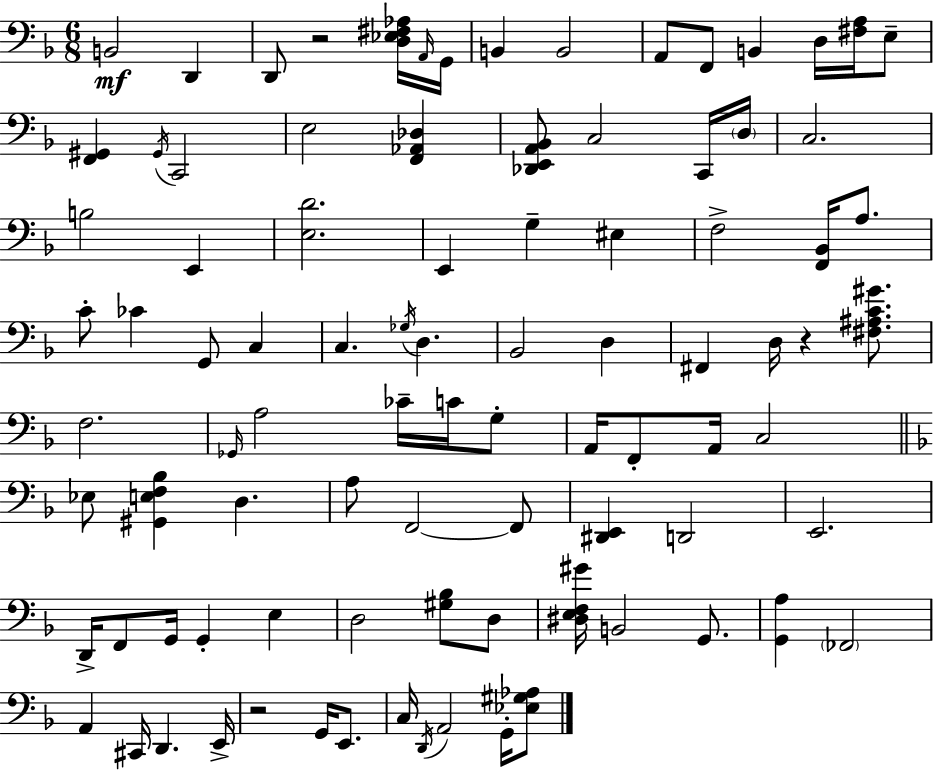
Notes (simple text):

B2/h D2/q D2/e R/h [D3,Eb3,F#3,Ab3]/s {A2/s} G2/s B2/q B2/h A2/e F2/e B2/q D3/s [F#3,A3]/s E3/e [F2,G#2]/q {G#2/s} C2/h E3/h [F2,Ab2,Db3]/q [Db2,E2,A2,Bb2]/e C3/h C2/s D3/s C3/h. B3/h E2/q [E3,D4]/h. E2/q G3/q E#3/q F3/h [F2,Bb2]/s A3/e. C4/e Cb4/q G2/e C3/q C3/q. {Gb3/s} D3/q. Bb2/h D3/q F#2/q D3/s R/q [F#3,A#3,C4,G#4]/e. F3/h. {Gb2/s} A3/h Cb4/s C4/s G3/e A2/s F2/e A2/s C3/h Eb3/e [G#2,E3,F3,Bb3]/q D3/q. A3/e F2/h F2/e [D#2,E2]/q D2/h E2/h. D2/s F2/e G2/s G2/q E3/q D3/h [G#3,Bb3]/e D3/e [D#3,E3,F3,G#4]/s B2/h G2/e. [G2,A3]/q Fb2/h A2/q C#2/s D2/q. E2/s R/h G2/s E2/e. C3/s {D2/s} A2/h G2/s [Eb3,G#3,Ab3]/e